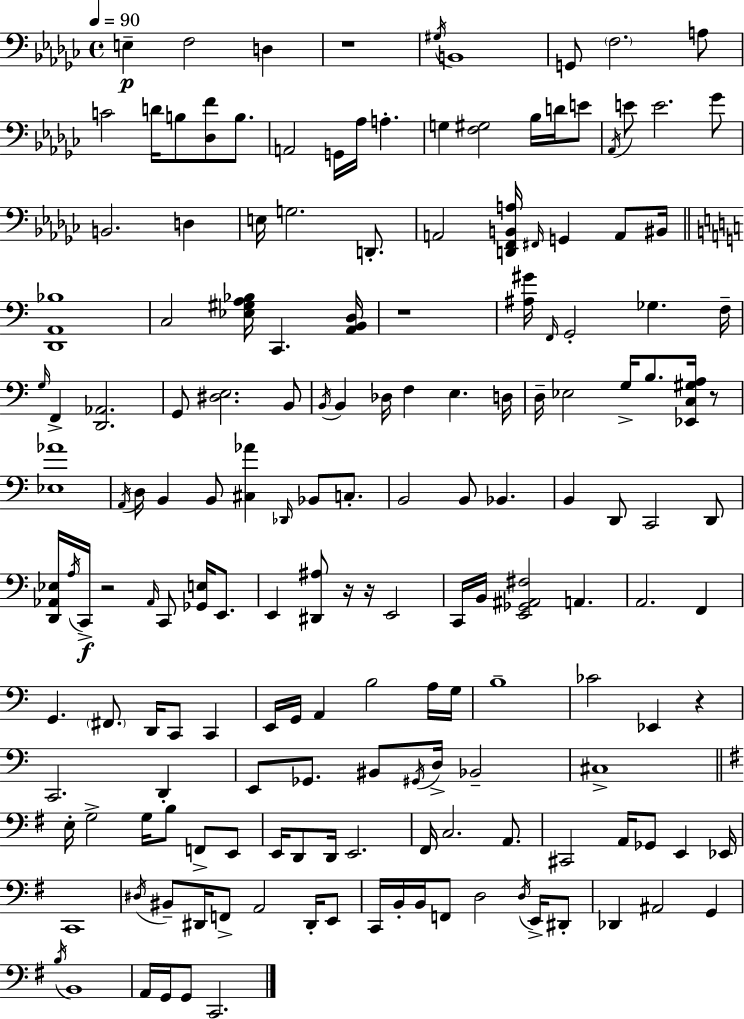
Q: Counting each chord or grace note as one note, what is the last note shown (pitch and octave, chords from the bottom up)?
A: C2